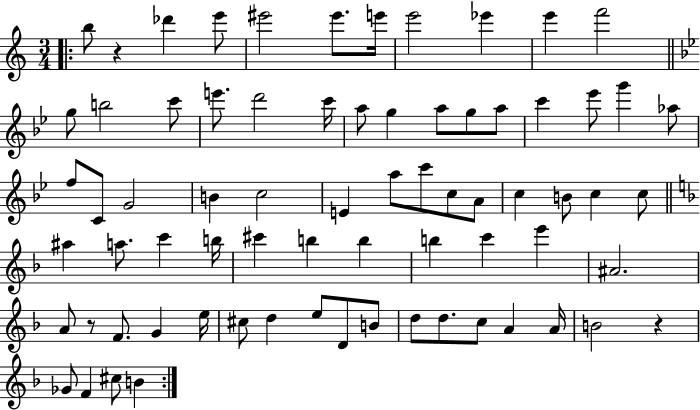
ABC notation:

X:1
T:
M:3/4
L:1/8
K:C
|: b z2 _d'2 e' | ^e'4 ^e'3/2 =e'/2 | e'4 _e'2 | e'2 f'4 ||
K:Gm
g =b4 c' | =e'3/2 d'4 c'/2 | a g2 a g a | c'2 e' g'2 _a |
f C G4 | =B2 c4 | =E2 a c' c A | c2 =B c2 c ||
K:F
^a2 =a3/2 c'2 =b/2 | ^c'2 =b2 =b2 | =b2 c'2 e'2 | ^A6 |
A z F3/2 G2 e/2 | ^c d2 e D =B | d d3/2 c A2 A/2 | =B4 z2 |
_G F2 ^c =B2 :|